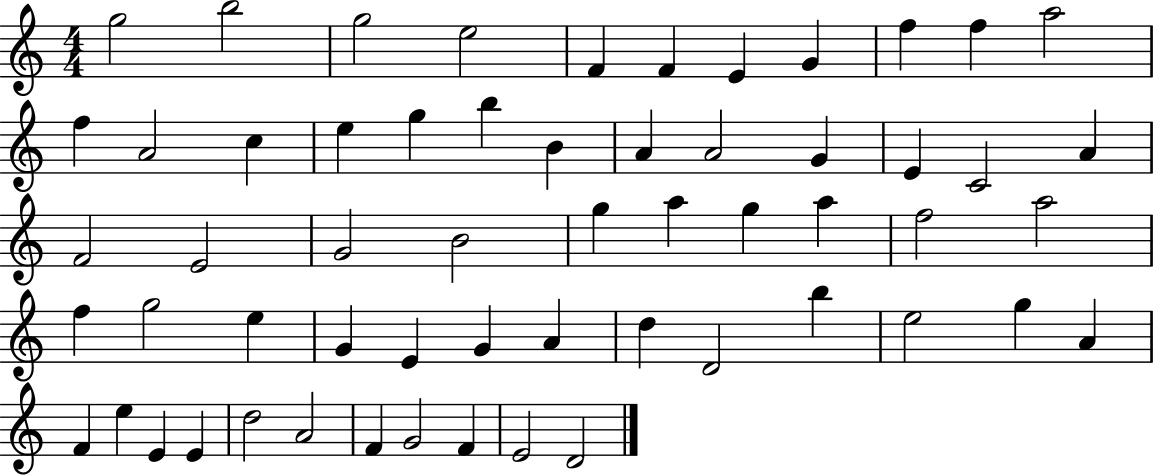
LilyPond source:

{
  \clef treble
  \numericTimeSignature
  \time 4/4
  \key c \major
  g''2 b''2 | g''2 e''2 | f'4 f'4 e'4 g'4 | f''4 f''4 a''2 | \break f''4 a'2 c''4 | e''4 g''4 b''4 b'4 | a'4 a'2 g'4 | e'4 c'2 a'4 | \break f'2 e'2 | g'2 b'2 | g''4 a''4 g''4 a''4 | f''2 a''2 | \break f''4 g''2 e''4 | g'4 e'4 g'4 a'4 | d''4 d'2 b''4 | e''2 g''4 a'4 | \break f'4 e''4 e'4 e'4 | d''2 a'2 | f'4 g'2 f'4 | e'2 d'2 | \break \bar "|."
}